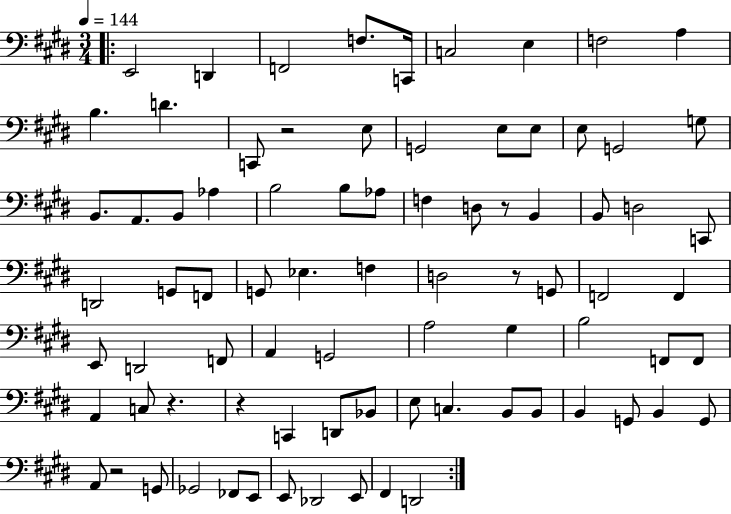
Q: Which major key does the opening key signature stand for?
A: E major